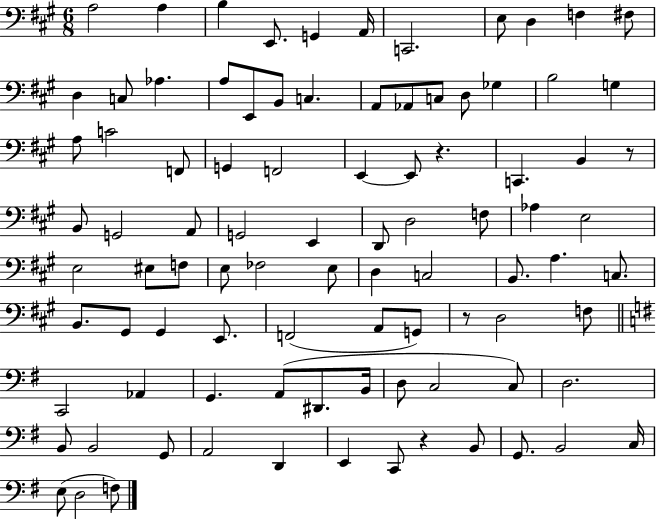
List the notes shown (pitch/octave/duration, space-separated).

A3/h A3/q B3/q E2/e. G2/q A2/s C2/h. E3/e D3/q F3/q F#3/e D3/q C3/e Ab3/q. A3/e E2/e B2/e C3/q. A2/e Ab2/e C3/e D3/e Gb3/q B3/h G3/q A3/e C4/h F2/e G2/q F2/h E2/q E2/e R/q. C2/q. B2/q R/e B2/e G2/h A2/e G2/h E2/q D2/e D3/h F3/e Ab3/q E3/h E3/h E#3/e F3/e E3/e Fb3/h E3/e D3/q C3/h B2/e. A3/q. C3/e. B2/e. G#2/e G#2/q E2/e. F2/h A2/e G2/e R/e D3/h F3/e C2/h Ab2/q G2/q. A2/e D#2/e. B2/s D3/e C3/h C3/e D3/h. B2/e B2/h G2/e A2/h D2/q E2/q C2/e R/q B2/e G2/e. B2/h C3/s E3/e D3/h F3/e